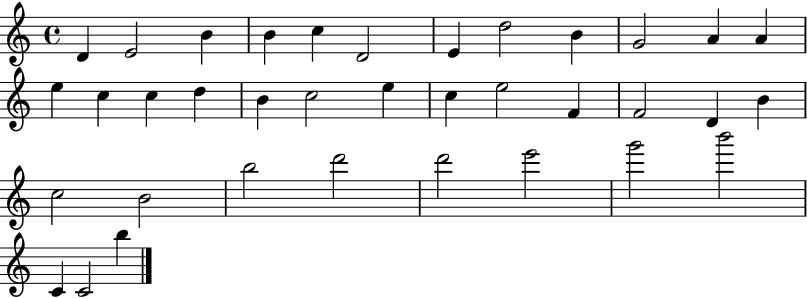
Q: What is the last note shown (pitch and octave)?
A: B5